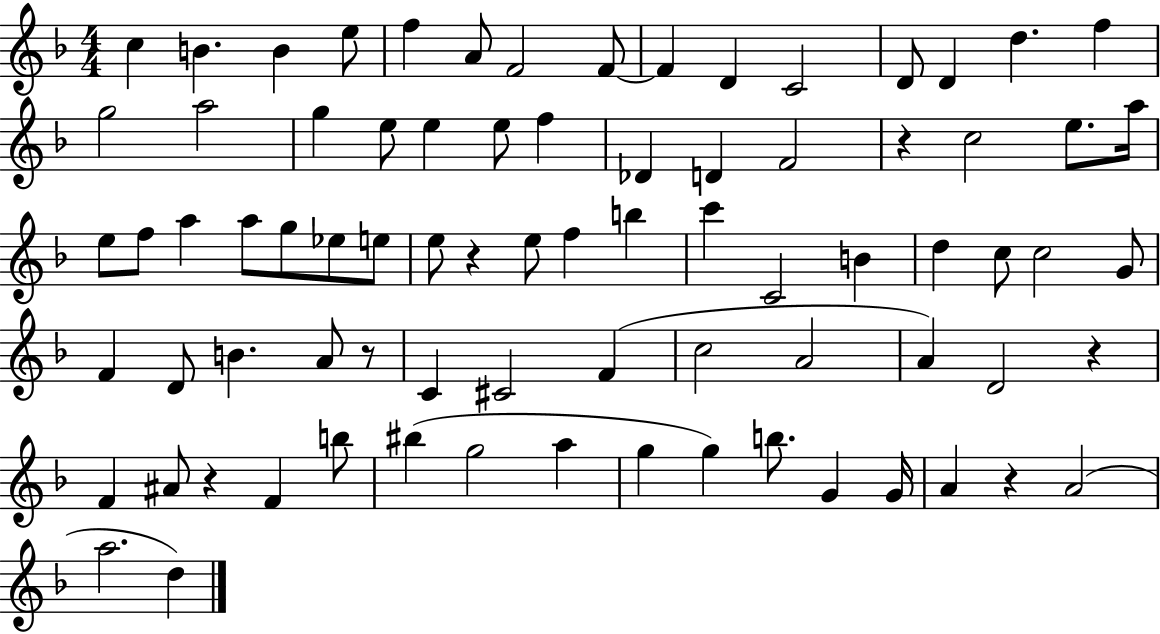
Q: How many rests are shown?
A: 6